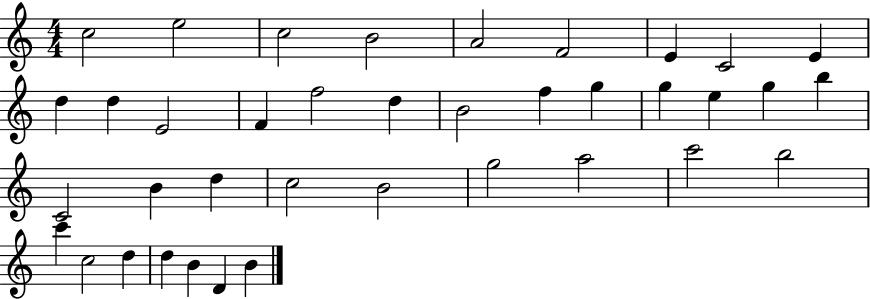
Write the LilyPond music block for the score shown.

{
  \clef treble
  \numericTimeSignature
  \time 4/4
  \key c \major
  c''2 e''2 | c''2 b'2 | a'2 f'2 | e'4 c'2 e'4 | \break d''4 d''4 e'2 | f'4 f''2 d''4 | b'2 f''4 g''4 | g''4 e''4 g''4 b''4 | \break c'2 b'4 d''4 | c''2 b'2 | g''2 a''2 | c'''2 b''2 | \break c'''4 c''2 d''4 | d''4 b'4 d'4 b'4 | \bar "|."
}